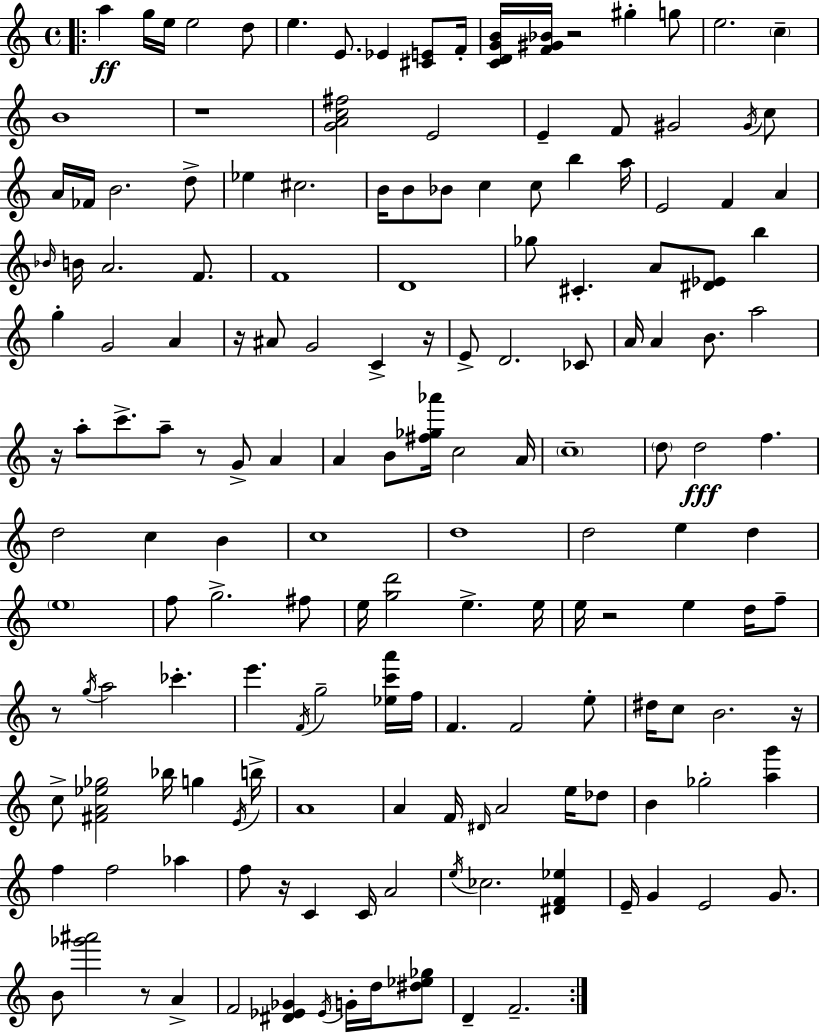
X:1
T:
M:C
L:1/8
K:C
|: !ff!a2 g/2 e/2 e4 d | e3 E3/2 _E2 [^C=E] .F/2 | [CDGB]/2 [F^G_B]/2 z4 .^g2 =g | e6 !tenuto!c2 |
B8 | z8 | [GAc^f]4 E4 | !tenuto!E2 F ^G4 {/^G/2} c |
A/2 _F/2 B6 !accent!d | _e2 ^c6 | B/2 B _B c2 c =b2 a/2 | E4 F2 A2 |
{_B/2} =B/2 A6 F3/2 | F8 | D8 | _g .^C3 A [^D_E] b2 |
.g2 G4 A2 | z/2 ^A G4 !accent!C2 z/2 | !accent!E D6 _C | A/2 A2 B3/2 a4 |
z/2 .a !accent!c'3/2 !tenuto!a z !accent!G A2 | A2 B [^f_g_a']/2 c4 =A/2 | !tenuto!c8 | d !fff!d4 f3 |
d4 c2 B2 | c8 | d8 | d4 e2 d2 |
e8 | f !accent!g6 ^f | e/2 [gd']4 !accent!e3 e/2 | e/2 z4 e2 d/2 !tenuto!f |
z {/g/2} a4 ._c'3 | e'3 {/F/2} !tenuto!g4 [_ec'a']/2 f/2 | F3 F4 .e | ^d/2 c B6 z/2 |
!accent!c [^FA_e_g]4 _b/2 =g2 {/=E/2} !accent!=b/2 | A8 | A2 F/2 {^D/2} A4 e/2 _d | B2 ._g4 [a=g']2 |
f2 f4 _a2 | f z/2 C2 C/2 A4 | {/e/2} _c6 [^DF_e]2 | !tenuto!E/2 G2 E4 G3/2 |
B [_g'^a']4 z !accent!=A2 | F4 [^D_E_G]2 {/_E/2} .=G/2 =d/2 [^d_e_g] | !tenuto!D2 !tenuto!F6 :|